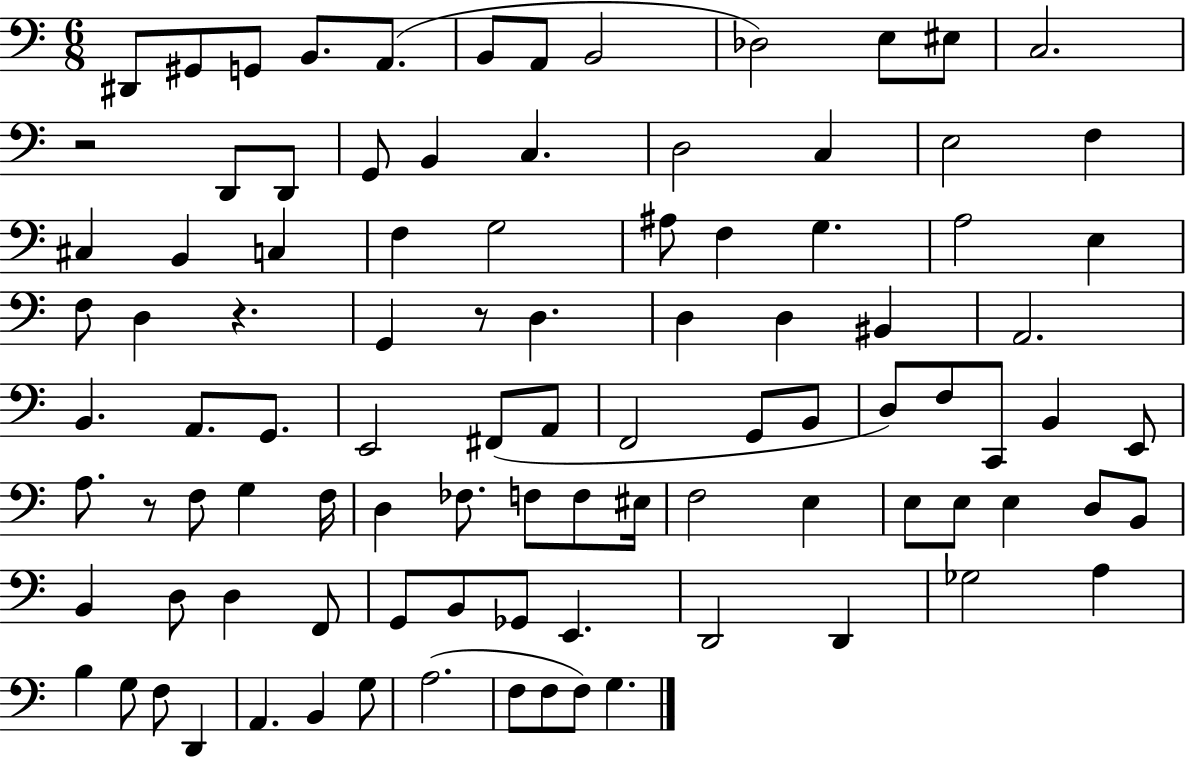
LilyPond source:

{
  \clef bass
  \numericTimeSignature
  \time 6/8
  \key c \major
  dis,8 gis,8 g,8 b,8. a,8.( | b,8 a,8 b,2 | des2) e8 eis8 | c2. | \break r2 d,8 d,8 | g,8 b,4 c4. | d2 c4 | e2 f4 | \break cis4 b,4 c4 | f4 g2 | ais8 f4 g4. | a2 e4 | \break f8 d4 r4. | g,4 r8 d4. | d4 d4 bis,4 | a,2. | \break b,4. a,8. g,8. | e,2 fis,8( a,8 | f,2 g,8 b,8 | d8) f8 c,8 b,4 e,8 | \break a8. r8 f8 g4 f16 | d4 fes8. f8 f8 eis16 | f2 e4 | e8 e8 e4 d8 b,8 | \break b,4 d8 d4 f,8 | g,8 b,8 ges,8 e,4. | d,2 d,4 | ges2 a4 | \break b4 g8 f8 d,4 | a,4. b,4 g8 | a2.( | f8 f8 f8) g4. | \break \bar "|."
}